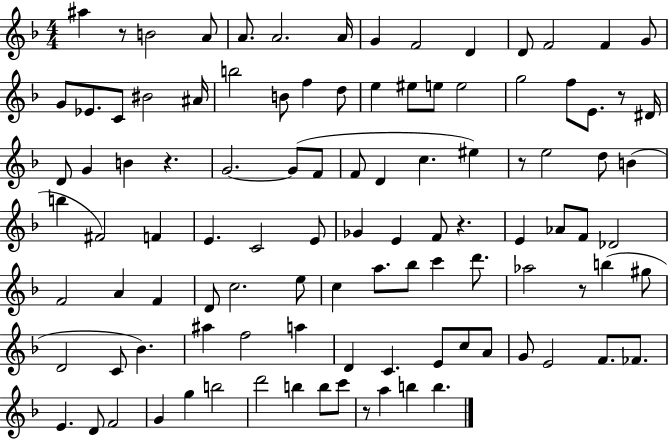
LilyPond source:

{
  \clef treble
  \numericTimeSignature
  \time 4/4
  \key f \major
  ais''4 r8 b'2 a'8 | a'8. a'2. a'16 | g'4 f'2 d'4 | d'8 f'2 f'4 g'8 | \break g'8 ees'8. c'8 bis'2 ais'16 | b''2 b'8 f''4 d''8 | e''4 eis''8 e''8 e''2 | g''2 f''8 e'8. r8 dis'16 | \break d'8 g'4 b'4 r4. | g'2.~ g'8( f'8 | f'8 d'4 c''4. eis''4) | r8 e''2 d''8 b'4( | \break b''4 fis'2) f'4 | e'4. c'2 e'8 | ges'4 e'4 f'8 r4. | e'4 aes'8 f'8 des'2 | \break f'2 a'4 f'4 | d'8 c''2. e''8 | c''4 a''8. bes''8 c'''4 d'''8. | aes''2 r8 b''4( gis''8 | \break d'2 c'8 bes'4.) | ais''4 f''2 a''4 | d'4 c'4. e'8 c''8 a'8 | g'8 e'2 f'8. fes'8. | \break e'4. d'8 f'2 | g'4 g''4 b''2 | d'''2 b''4 b''8 c'''8 | r8 a''4 b''4 b''4. | \break \bar "|."
}